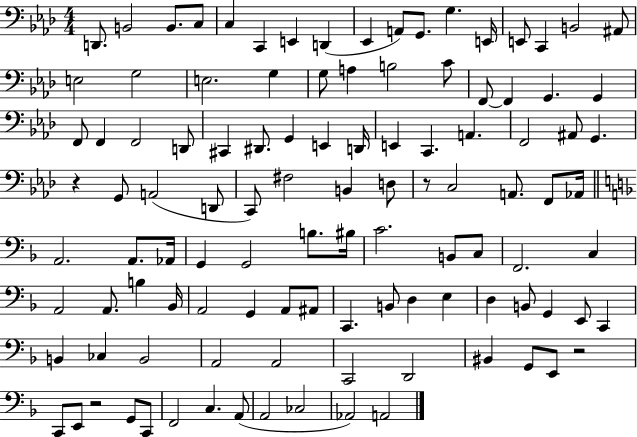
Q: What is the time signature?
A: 4/4